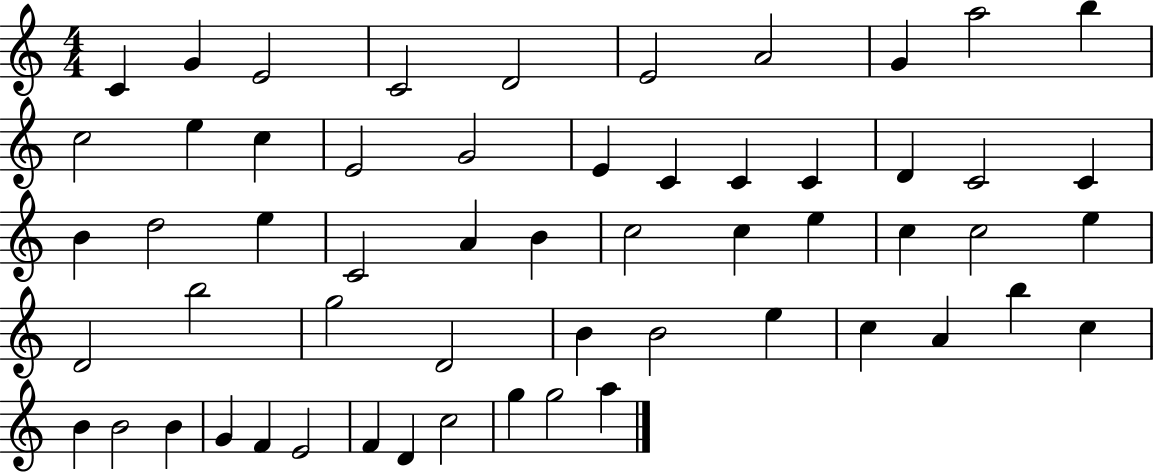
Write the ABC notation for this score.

X:1
T:
M:4/4
L:1/8
K:C
C2 G2 E4 | C4 D4 | E4 A4 | G2 a4 b2 |
c4 e2 c2 | E4 G4 | E2 C2 C2 C2 | D2 C4 C2 |
B2 d4 e2 | C4 A2 B2 | c4 c2 e2 | c2 c4 e2 |
D4 b4 | g4 D4 | B2 B4 e2 | c2 A2 b2 c2 |
B2 B4 B2 | G2 F2 E4 | F2 D2 c4 | g2 g4 a2 |]